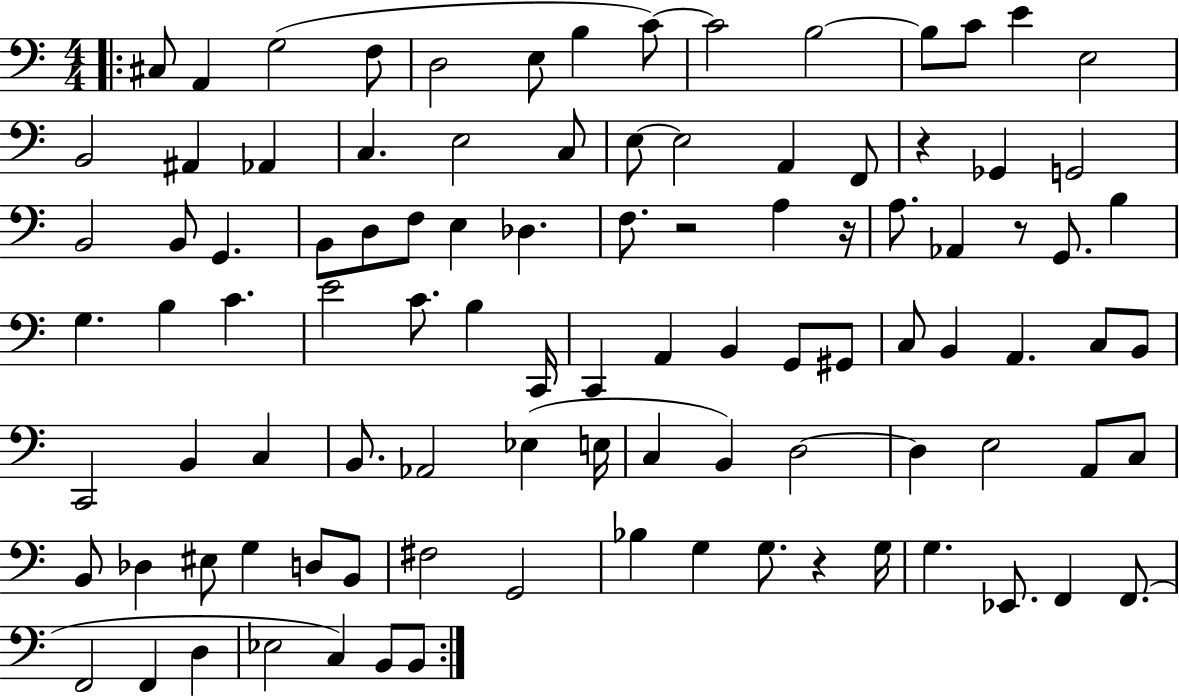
C#3/e A2/q G3/h F3/e D3/h E3/e B3/q C4/e C4/h B3/h B3/e C4/e E4/q E3/h B2/h A#2/q Ab2/q C3/q. E3/h C3/e E3/e E3/h A2/q F2/e R/q Gb2/q G2/h B2/h B2/e G2/q. B2/e D3/e F3/e E3/q Db3/q. F3/e. R/h A3/q R/s A3/e. Ab2/q R/e G2/e. B3/q G3/q. B3/q C4/q. E4/h C4/e. B3/q C2/s C2/q A2/q B2/q G2/e G#2/e C3/e B2/q A2/q. C3/e B2/e C2/h B2/q C3/q B2/e. Ab2/h Eb3/q E3/s C3/q B2/q D3/h D3/q E3/h A2/e C3/e B2/e Db3/q E#3/e G3/q D3/e B2/e F#3/h G2/h Bb3/q G3/q G3/e. R/q G3/s G3/q. Eb2/e. F2/q F2/e. F2/h F2/q D3/q Eb3/h C3/q B2/e B2/e